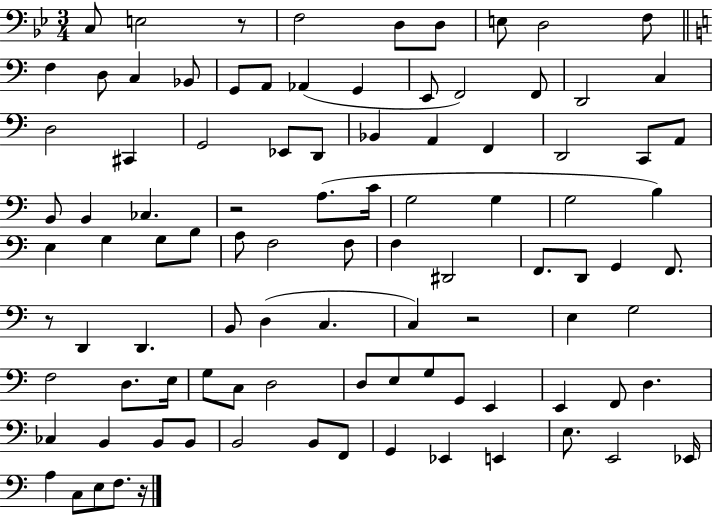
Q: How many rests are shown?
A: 5